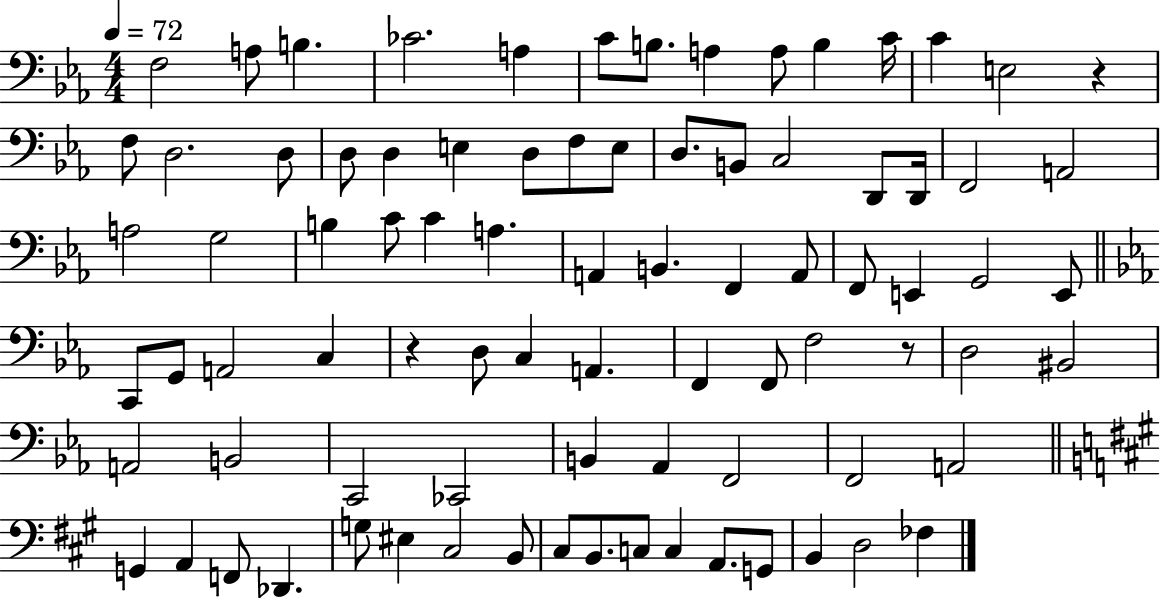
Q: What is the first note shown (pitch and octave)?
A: F3